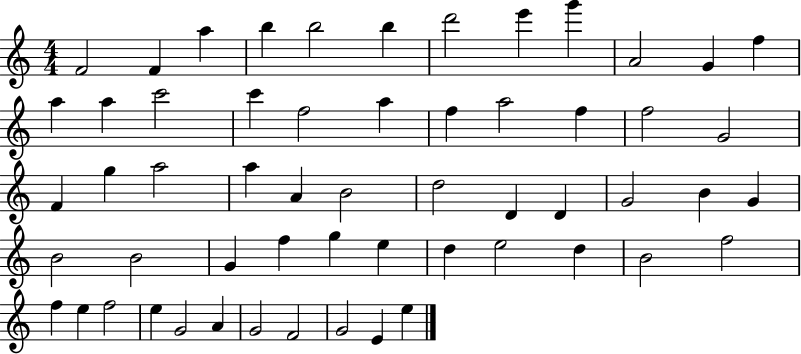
{
  \clef treble
  \numericTimeSignature
  \time 4/4
  \key c \major
  f'2 f'4 a''4 | b''4 b''2 b''4 | d'''2 e'''4 g'''4 | a'2 g'4 f''4 | \break a''4 a''4 c'''2 | c'''4 f''2 a''4 | f''4 a''2 f''4 | f''2 g'2 | \break f'4 g''4 a''2 | a''4 a'4 b'2 | d''2 d'4 d'4 | g'2 b'4 g'4 | \break b'2 b'2 | g'4 f''4 g''4 e''4 | d''4 e''2 d''4 | b'2 f''2 | \break f''4 e''4 f''2 | e''4 g'2 a'4 | g'2 f'2 | g'2 e'4 e''4 | \break \bar "|."
}